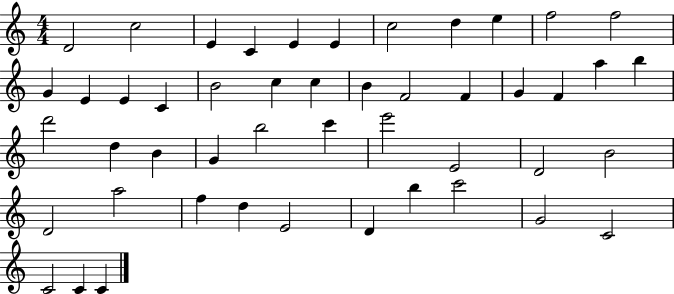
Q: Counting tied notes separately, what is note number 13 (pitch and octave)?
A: E4